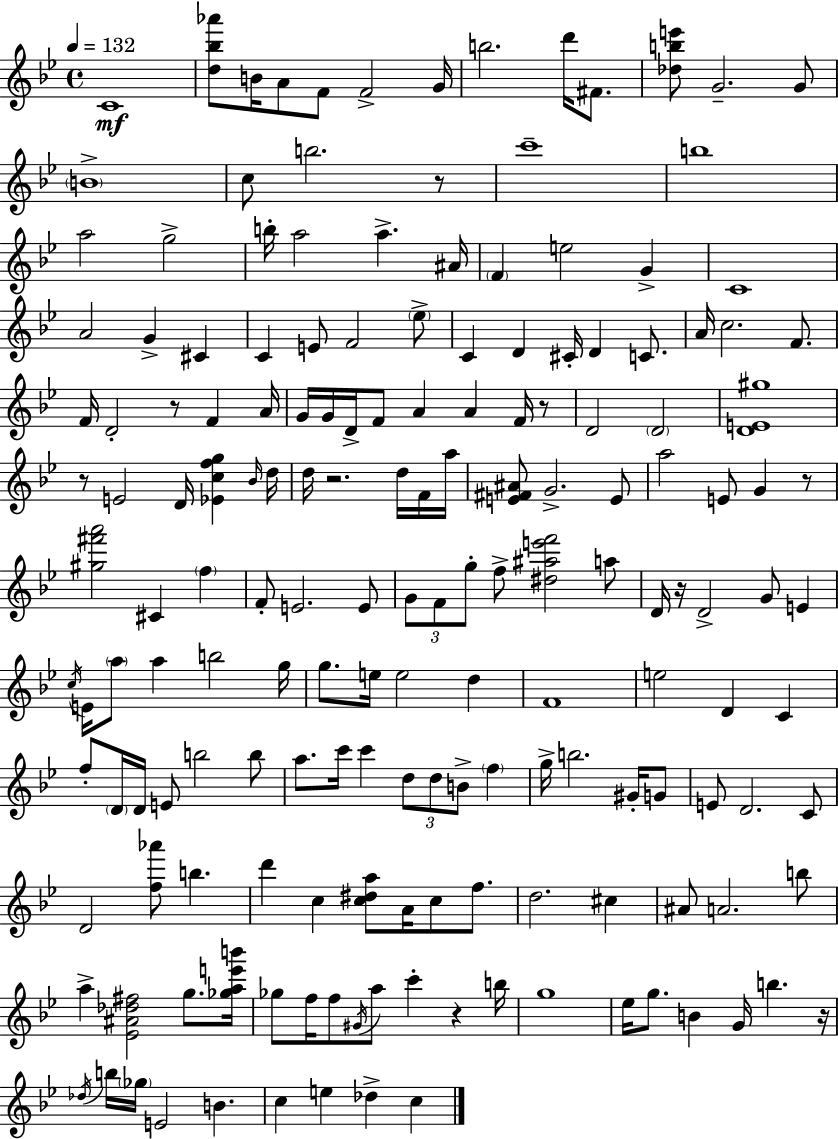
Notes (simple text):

C4/w [D5,Bb5,Ab6]/e B4/s A4/e F4/e F4/h G4/s B5/h. D6/s F#4/e. [Db5,B5,E6]/e G4/h. G4/e B4/w C5/e B5/h. R/e C6/w B5/w A5/h G5/h B5/s A5/h A5/q. A#4/s F4/q E5/h G4/q C4/w A4/h G4/q C#4/q C4/q E4/e F4/h Eb5/e C4/q D4/q C#4/s D4/q C4/e. A4/s C5/h. F4/e. F4/s D4/h R/e F4/q A4/s G4/s G4/s D4/s F4/e A4/q A4/q F4/s R/e D4/h D4/h [D4,E4,G#5]/w R/e E4/h D4/s [Eb4,C5,F5,G5]/q {Bb4/s} D5/s D5/s R/h. D5/s F4/s A5/s [E4,F#4,A#4]/e G4/h. E4/e A5/h E4/e G4/q R/e [G#5,F#6,A6]/h C#4/q F5/q F4/e E4/h. E4/e 3(G4/e F4/e G5/e) F5/e [D#5,A#5,E6,F6]/h A5/e D4/s R/s D4/h G4/e E4/q {C5/s} E4/s A5/e A5/q B5/h G5/s G5/e. E5/s E5/h D5/q F4/w E5/h D4/q C4/q F5/e D4/s D4/s E4/e B5/h B5/e A5/e. C6/s C6/q 3(D5/e D5/e B4/e) F5/q G5/s B5/h. G#4/s G4/e E4/e D4/h. C4/e D4/h [F5,Ab6]/e B5/q. D6/q C5/q [C5,D#5,A5]/e A4/s C5/e F5/e. D5/h. C#5/q A#4/e A4/h. B5/e A5/q [Eb4,A#4,Db5,F#5]/h G5/e. [Gb5,A5,E6,B6]/s Gb5/e F5/s F5/e {G#4/s} A5/e C6/q R/q B5/s G5/w Eb5/s G5/e. B4/q G4/s B5/q. R/s {Db5/s} B5/s Gb5/s E4/h B4/q. C5/q E5/q Db5/q C5/q